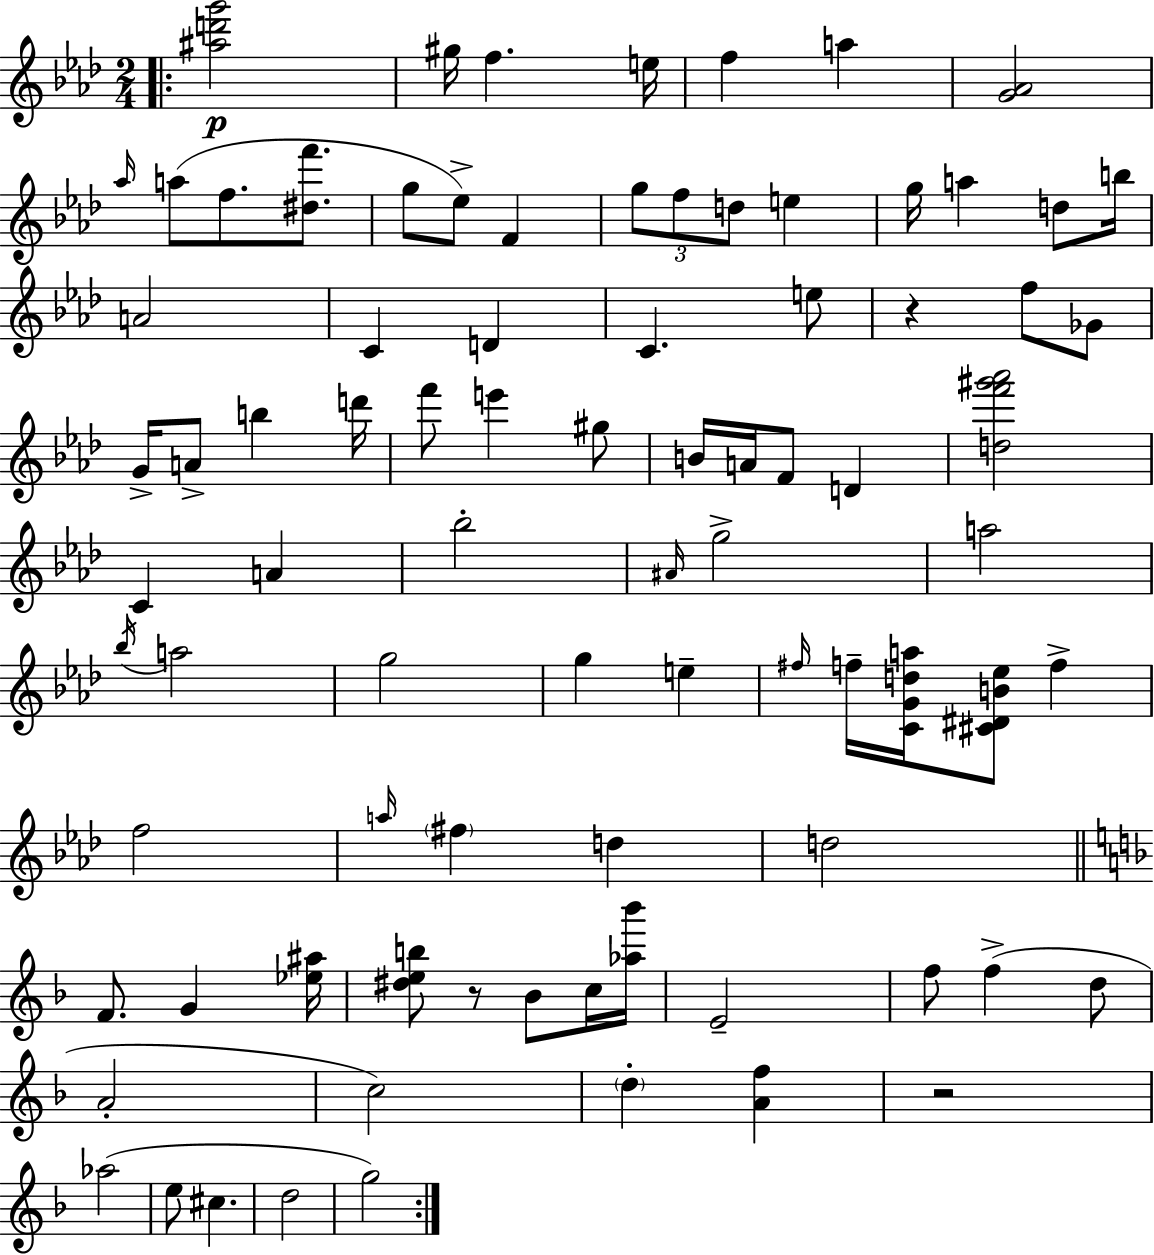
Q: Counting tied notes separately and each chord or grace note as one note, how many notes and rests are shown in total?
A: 85